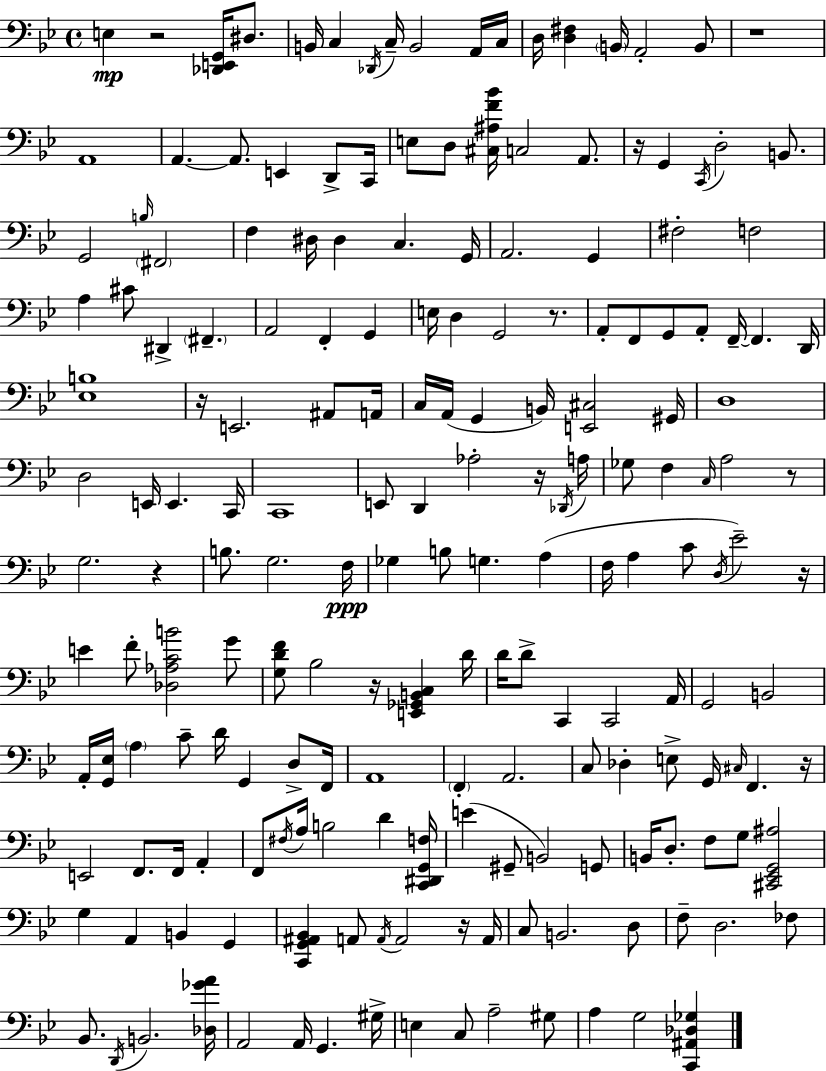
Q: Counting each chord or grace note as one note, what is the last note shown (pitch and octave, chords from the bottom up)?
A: [C2,A#2,Db3,Gb3]